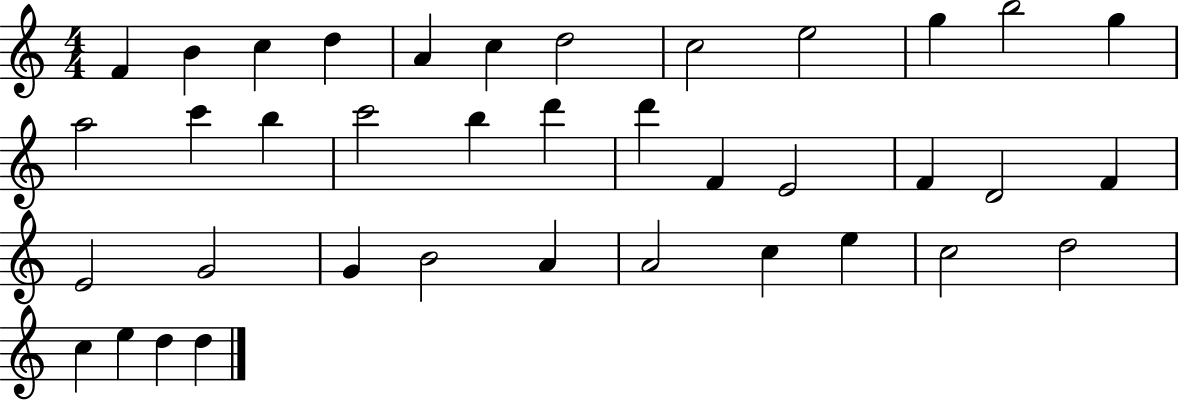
F4/q B4/q C5/q D5/q A4/q C5/q D5/h C5/h E5/h G5/q B5/h G5/q A5/h C6/q B5/q C6/h B5/q D6/q D6/q F4/q E4/h F4/q D4/h F4/q E4/h G4/h G4/q B4/h A4/q A4/h C5/q E5/q C5/h D5/h C5/q E5/q D5/q D5/q